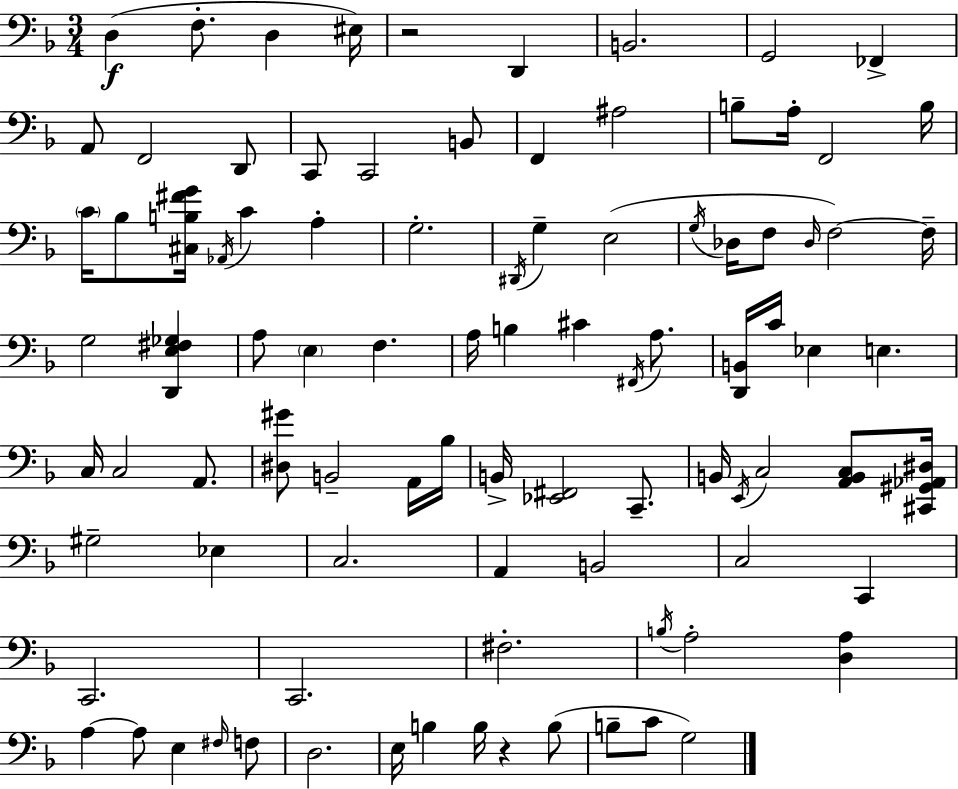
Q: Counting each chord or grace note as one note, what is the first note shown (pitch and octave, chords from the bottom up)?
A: D3